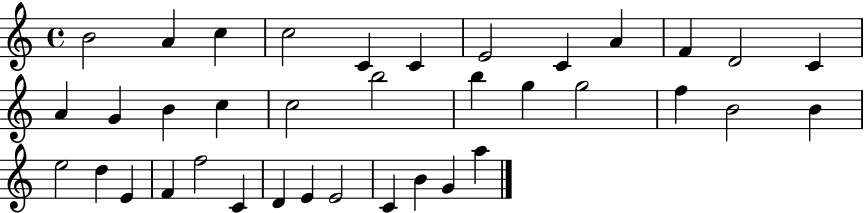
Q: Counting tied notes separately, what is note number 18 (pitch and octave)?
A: B5